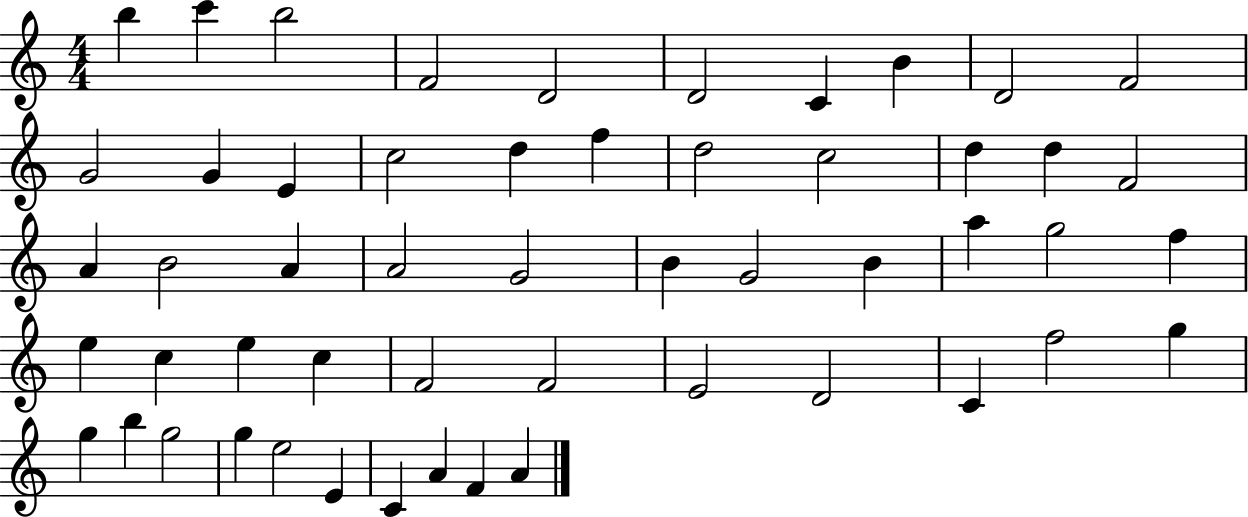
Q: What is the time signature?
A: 4/4